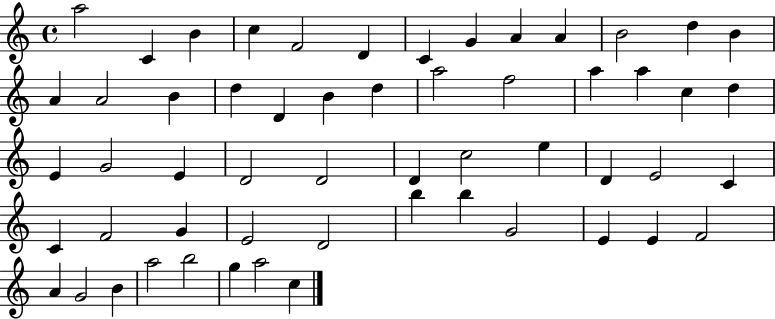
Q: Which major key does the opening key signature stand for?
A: C major